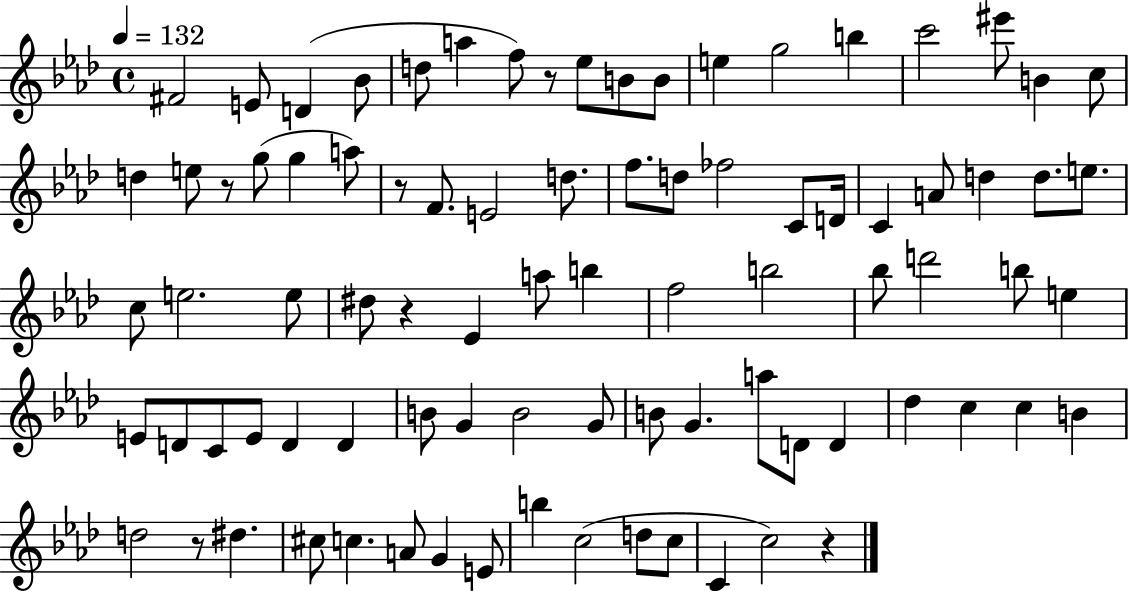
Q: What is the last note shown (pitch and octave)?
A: C5